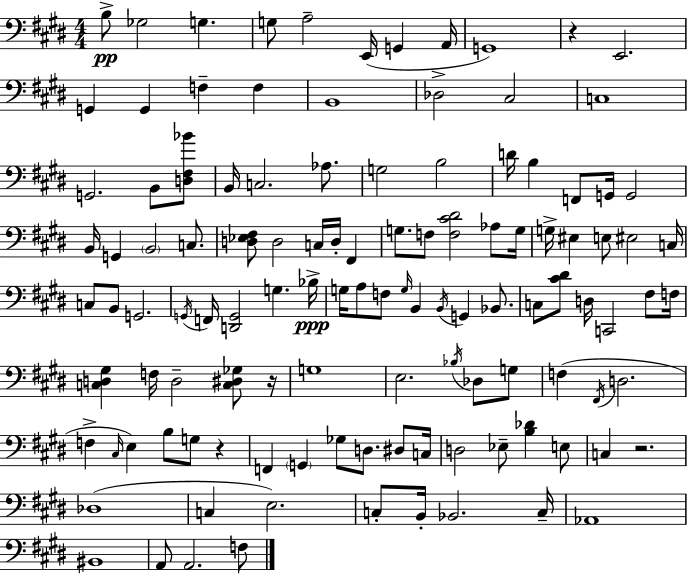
{
  \clef bass
  \numericTimeSignature
  \time 4/4
  \key e \major
  b8->\pp ges2 g4. | g8 a2-- e,16( g,4 a,16 | g,1) | r4 e,2. | \break g,4 g,4 f4-- f4 | b,1 | des2-> cis2 | c1 | \break g,2. b,8 <d fis bes'>8 | b,16 c2. aes8. | g2 b2 | d'16 b4 f,8 g,16 g,2 | \break b,16 g,4 \parenthesize b,2 c8. | <d ees fis>8 d2 c16 d16-. fis,4 | g8. f8 <f cis' dis'>2 aes8 g16 | g16-> eis4 e8 eis2 c16 | \break c8 b,8 g,2. | \acciaccatura { g,16 } f,16 <d, g,>2 g4. bes16->\ppp | g16 a8 f8 \grace { g16 } b,4 \acciaccatura { b,16 } g,4 bes,8. | c8 <cis' dis'>8 d16 c,2 fis8 f16 | \break <c d gis>4 f16 d2-- <c dis ges>8 r16 | g1 | e2. \acciaccatura { bes16 } des8 g8 | f4( \acciaccatura { fis,16 } d2. | \break f4-> \grace { cis16 }) e4 b8 g8 r4 | f,4 \parenthesize g,4 ges8 d8. dis8 c16 | d2 ees8-- <b des'>4 e8 | c4 r2. | \break des1( | c4 e2.) | c8-. b,16-. bes,2. c16-- | aes,1 | \break bis,1 | a,8 a,2. f8 | \bar "|."
}